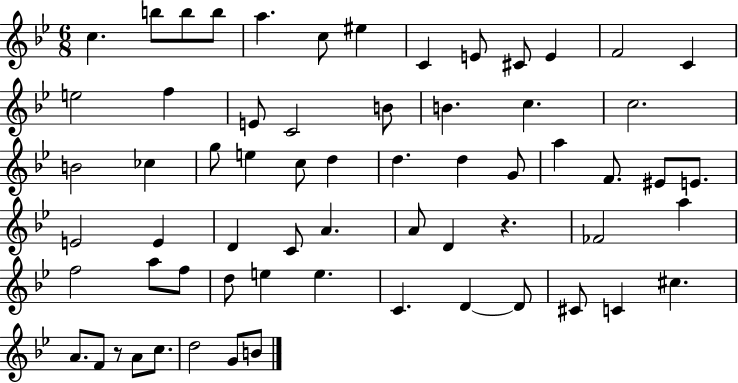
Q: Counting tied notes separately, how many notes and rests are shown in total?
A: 64